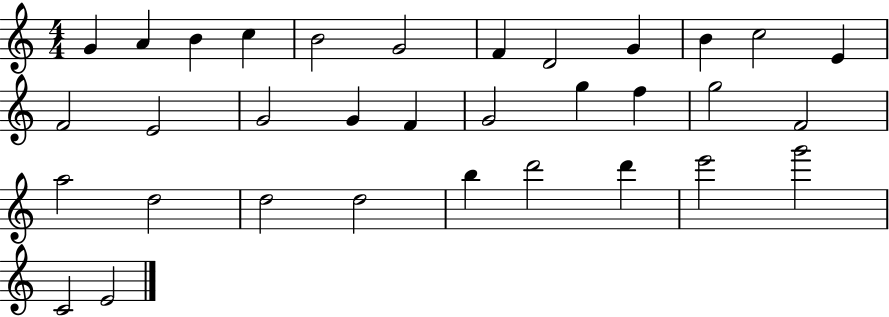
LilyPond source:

{
  \clef treble
  \numericTimeSignature
  \time 4/4
  \key c \major
  g'4 a'4 b'4 c''4 | b'2 g'2 | f'4 d'2 g'4 | b'4 c''2 e'4 | \break f'2 e'2 | g'2 g'4 f'4 | g'2 g''4 f''4 | g''2 f'2 | \break a''2 d''2 | d''2 d''2 | b''4 d'''2 d'''4 | e'''2 g'''2 | \break c'2 e'2 | \bar "|."
}